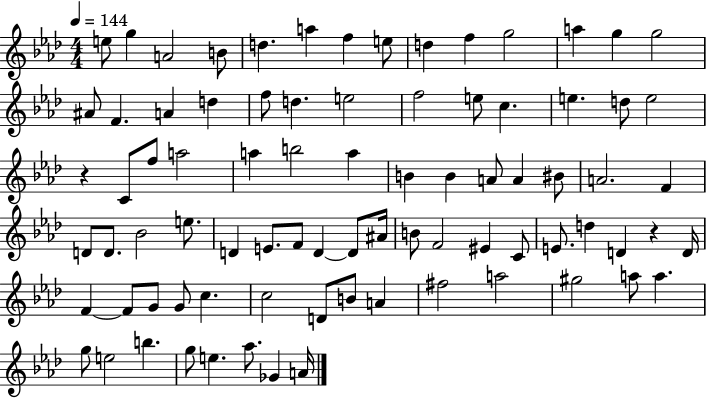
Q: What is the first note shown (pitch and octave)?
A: E5